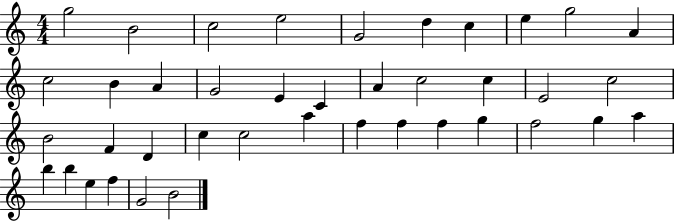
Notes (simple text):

G5/h B4/h C5/h E5/h G4/h D5/q C5/q E5/q G5/h A4/q C5/h B4/q A4/q G4/h E4/q C4/q A4/q C5/h C5/q E4/h C5/h B4/h F4/q D4/q C5/q C5/h A5/q F5/q F5/q F5/q G5/q F5/h G5/q A5/q B5/q B5/q E5/q F5/q G4/h B4/h